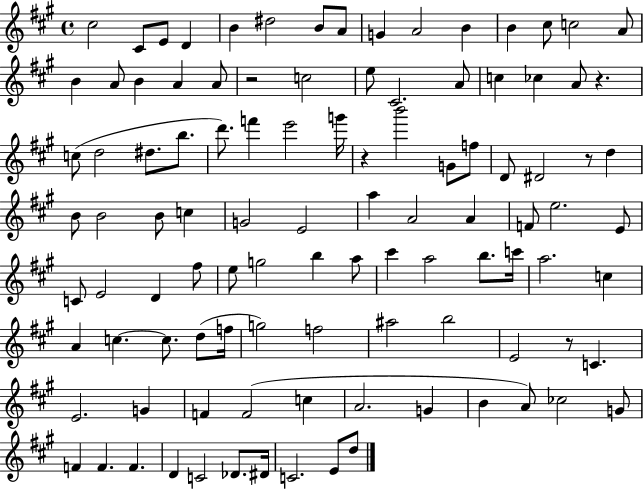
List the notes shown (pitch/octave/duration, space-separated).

C#5/h C#4/e E4/e D4/q B4/q D#5/h B4/e A4/e G4/q A4/h B4/q B4/q C#5/e C5/h A4/e B4/q A4/e B4/q A4/q A4/e R/h C5/h E5/e C#4/h. A4/e C5/q Cb5/q A4/e R/q. C5/e D5/h D#5/e. B5/e. D6/e. F6/q E6/h G6/s R/q B6/h G4/e F5/e D4/e D#4/h R/e D5/q B4/e B4/h B4/e C5/q G4/h E4/h A5/q A4/h A4/q F4/e E5/h. E4/e C4/e E4/h D4/q F#5/e E5/e G5/h B5/q A5/e C#6/q A5/h B5/e. C6/s A5/h. C5/q A4/q C5/q. C5/e. D5/e F5/s G5/h F5/h A#5/h B5/h E4/h R/e C4/q. E4/h. G4/q F4/q F4/h C5/q A4/h. G4/q B4/q A4/e Cb5/h G4/e F4/q F4/q. F4/q. D4/q C4/h Db4/e. D#4/s C4/h. E4/e D5/e